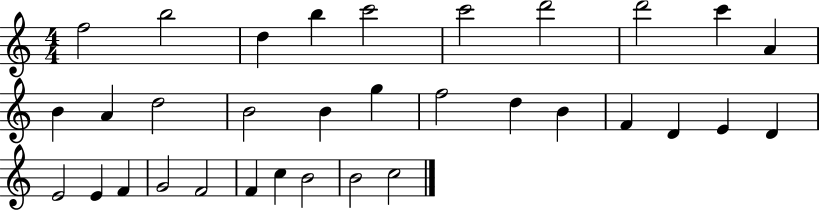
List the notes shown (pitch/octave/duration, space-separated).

F5/h B5/h D5/q B5/q C6/h C6/h D6/h D6/h C6/q A4/q B4/q A4/q D5/h B4/h B4/q G5/q F5/h D5/q B4/q F4/q D4/q E4/q D4/q E4/h E4/q F4/q G4/h F4/h F4/q C5/q B4/h B4/h C5/h